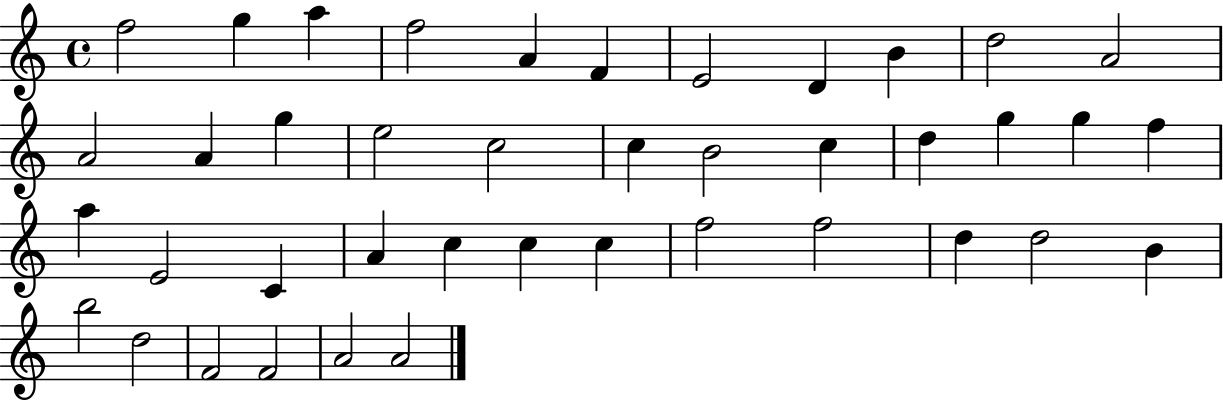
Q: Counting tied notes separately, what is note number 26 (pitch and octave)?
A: C4